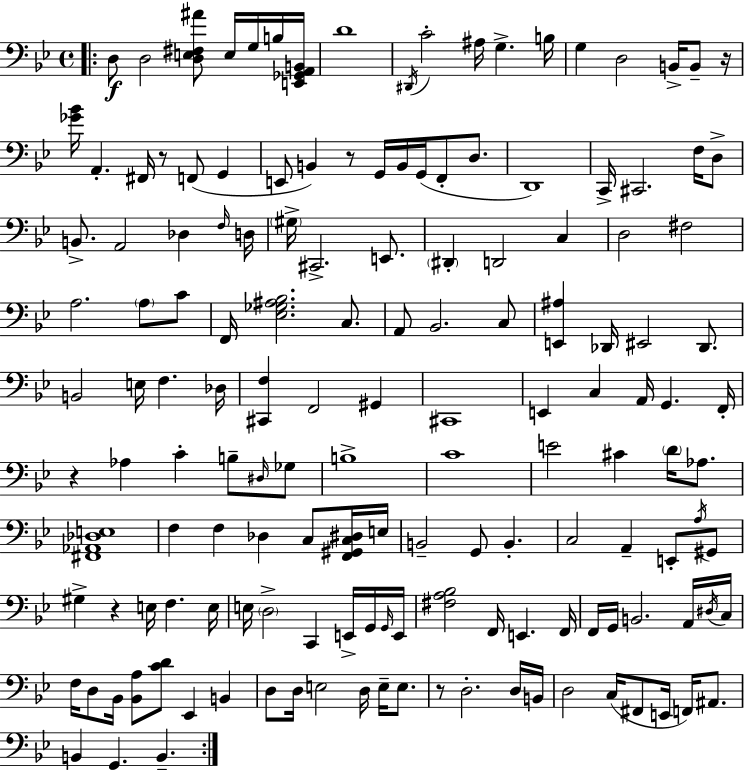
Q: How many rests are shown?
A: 6